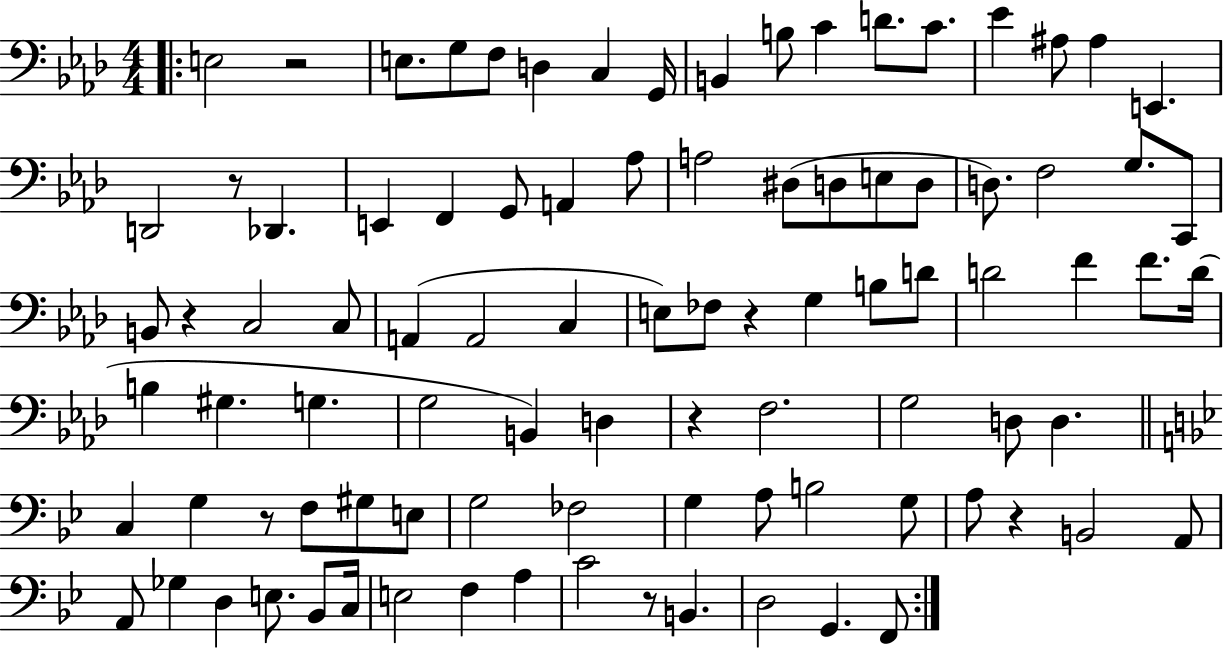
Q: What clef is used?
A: bass